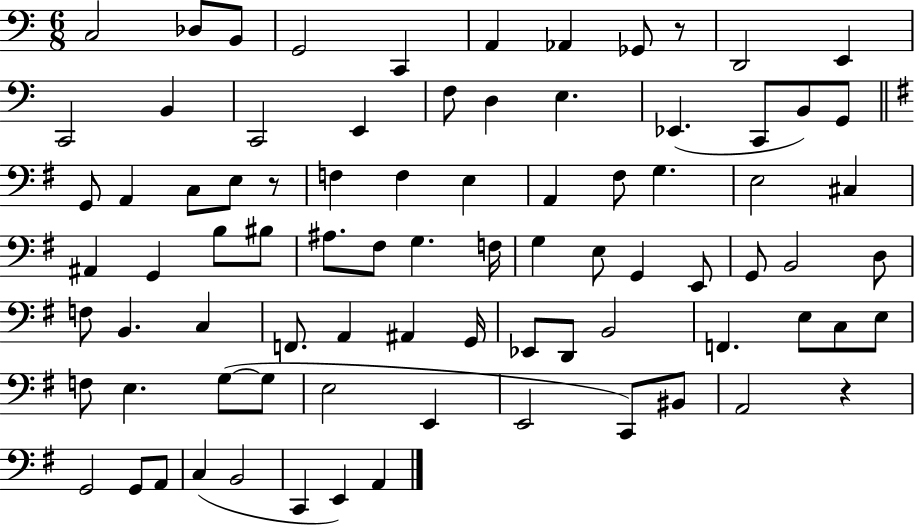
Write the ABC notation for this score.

X:1
T:
M:6/8
L:1/8
K:C clef=bass
C,4 _D, B,, | G,,4 C,,2 | A,,2 _A,,2 _G,, z | D,,4 E,,2 |
C,,4 B,,2 | C,,4 E,,2 | F, D,2 E,3 | (_E,,3 C,, B,,) G,, ||
K:G clef=bass
G,, A,,2 C, E, z | =F,2 =F,2 E,2 | A,,2 F, G,3 | E,4 ^C,2 |
^A,,2 G,,2 B, ^B, | ^A,3/2 F, G,3 =F,/2 | G,2 E, G,,2 E,, | G,, B,,4 D, |
=F, B,,3 C,2 | =F,,3/2 A,,2 ^A,,2 G,,/2 | _E,, D,, B,,4 | =F,,3 E, C, E, |
=F, E,3 (G,- G, | E,4 E,,2 | E,,4 C,,) ^B,, | A,,4 z2 |
G,,4 G,, A,, | (C,2 B,,4 | C,,2 E,,2) A,,2 |]